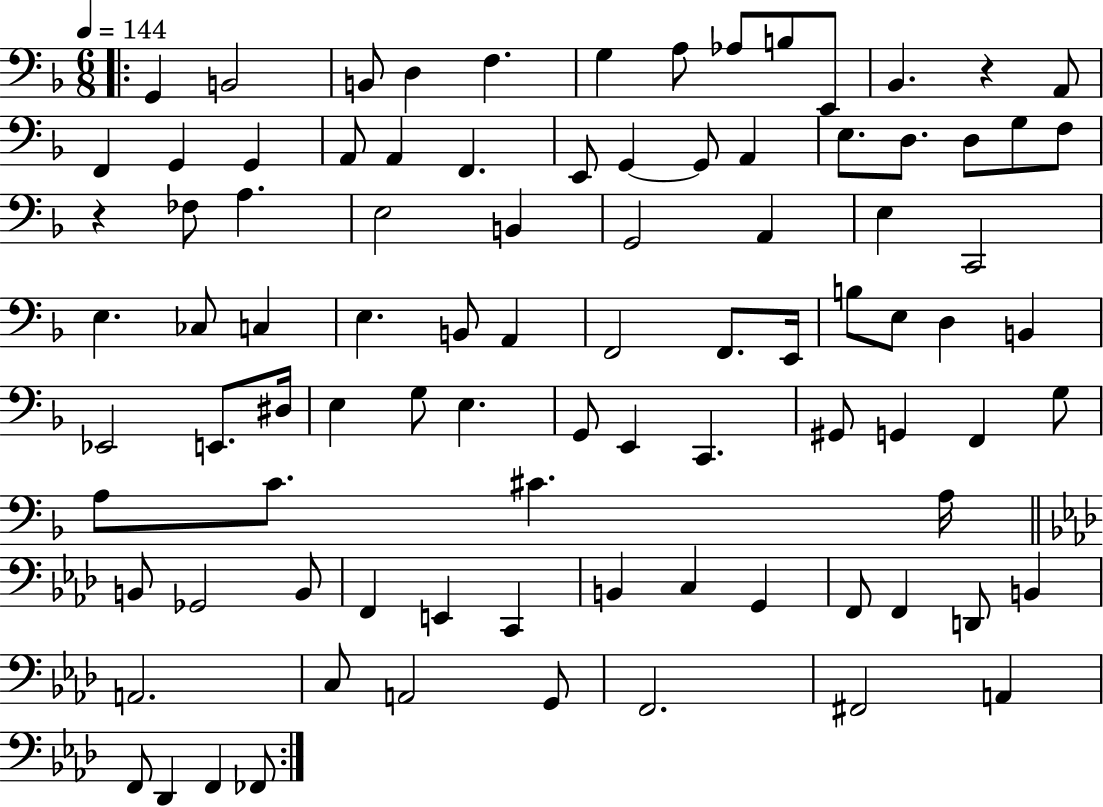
X:1
T:
M:6/8
L:1/8
Q:1/4=144
K:F clef=bass
|: G,,2 =B,,4 | =B,, D,2 F,3 | G,2 A, _A, =B, E,, | B,,3 z2 A,, |
F,,2 G,,2 G,,2 | A,, A,,2 F,,3 | E,, G,,2- G,, A,,2 | E,3/2 D,3/2 D, G, F, |
z2 _F, A,3 | E,4 =B,,2 | G,,4 A,,2 | E,2 C,,4 |
E,3 _C, =C,2 | E,3 =B,, A,,2 | F,,4 F,,3/2 E,,/2 | =B, E, D,2 =B,,2 |
_E,,4 =E,,3/2 ^D,/2 | E,2 G, E,3 | G,, E,,2 C,,3 | ^G,, =G,,2 F,,2 =G, |
A, C3/2 ^C3 A,/2 ||
K:Ab clef=bass
=B,, _G,,4 =B,, | F,,2 =E,,2 C,,2 | =B,,2 C,2 G,,2 | F,, F,,2 =D,, =B,,2 |
=A,,6 | C, =A,,4 G,, | F,,6 | ^F,,4 =A,,2 |
F,, D,,2 F,,2 _F,, :|